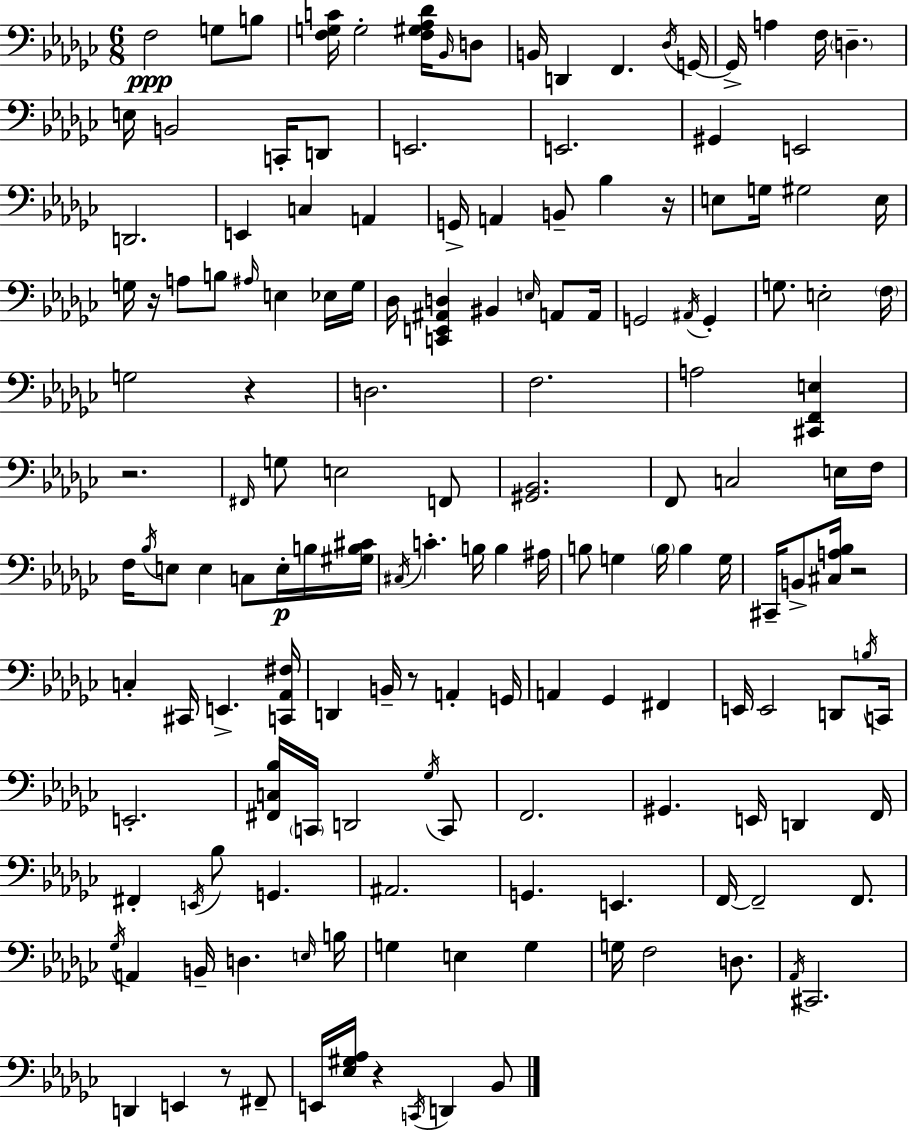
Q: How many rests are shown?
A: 8